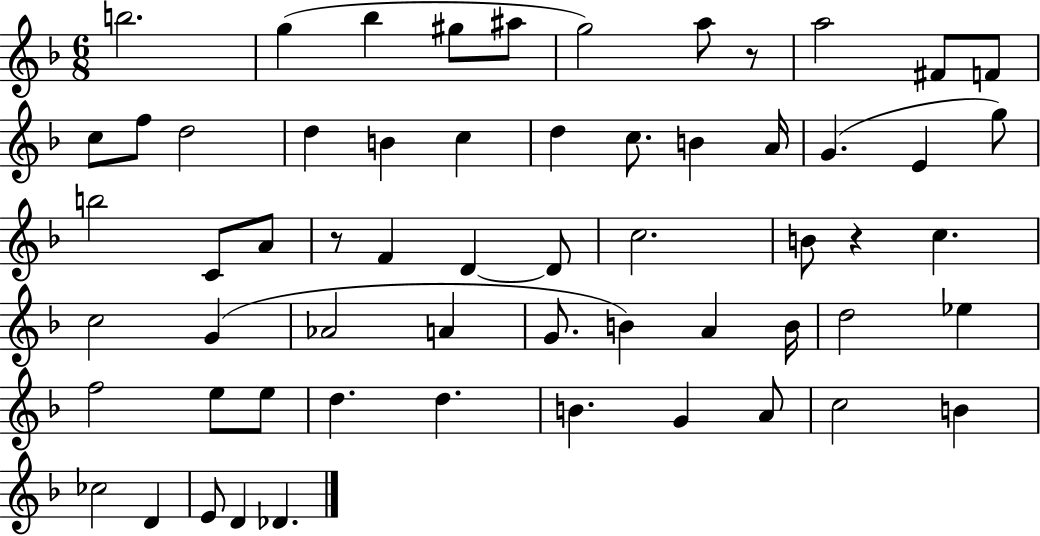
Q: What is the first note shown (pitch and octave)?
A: B5